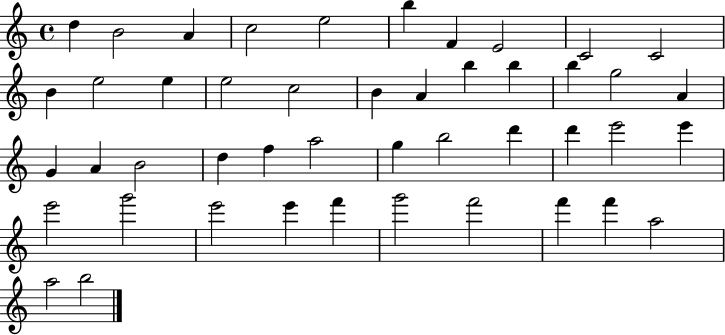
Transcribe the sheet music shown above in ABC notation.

X:1
T:
M:C
L:1/8
K:C
d2 B4 A2 | c4 e4 | b2 F2 E4 | C4 C4 |
B2 e4 e2 | e4 c4 | B2 A2 b2 b2 | b2 g4 A2 |
G2 A2 B4 | d2 f2 a4 | g2 b4 d'2 | d'2 e'4 e'2 |
e'4 g'4 | e'4 e'2 f'2 | g'4 f'4 | f'2 f'2 a4 |
a4 b4 |]